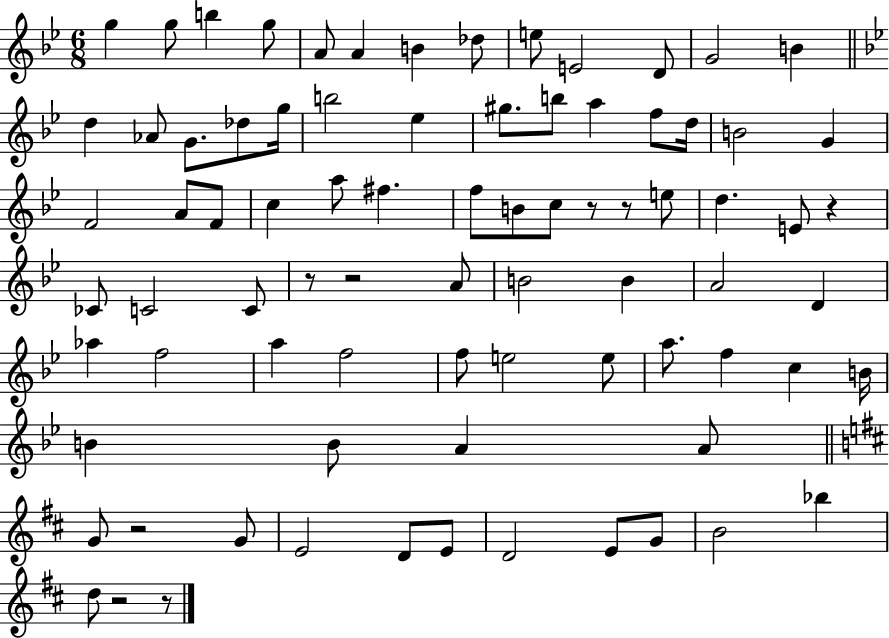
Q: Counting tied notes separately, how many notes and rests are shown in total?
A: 81